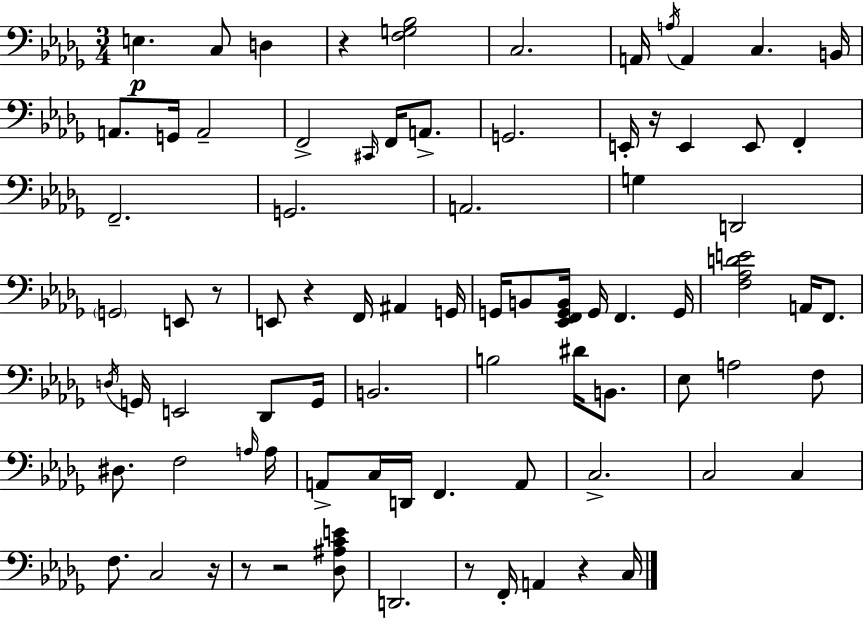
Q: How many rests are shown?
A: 9